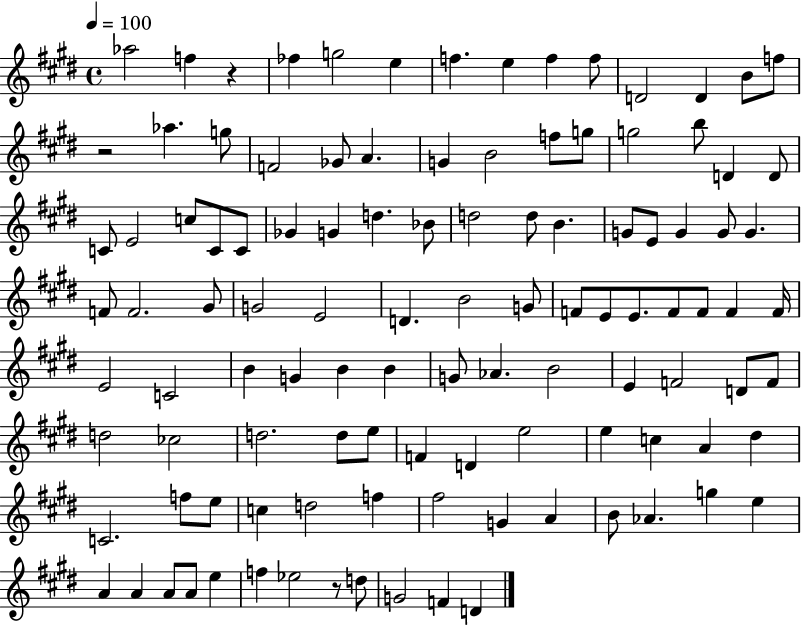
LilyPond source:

{
  \clef treble
  \time 4/4
  \defaultTimeSignature
  \key e \major
  \tempo 4 = 100
  aes''2 f''4 r4 | fes''4 g''2 e''4 | f''4. e''4 f''4 f''8 | d'2 d'4 b'8 f''8 | \break r2 aes''4. g''8 | f'2 ges'8 a'4. | g'4 b'2 f''8 g''8 | g''2 b''8 d'4 d'8 | \break c'8 e'2 c''8 c'8 c'8 | ges'4 g'4 d''4. bes'8 | d''2 d''8 b'4. | g'8 e'8 g'4 g'8 g'4. | \break f'8 f'2. gis'8 | g'2 e'2 | d'4. b'2 g'8 | f'8 e'8 e'8. f'8 f'8 f'4 f'16 | \break e'2 c'2 | b'4 g'4 b'4 b'4 | g'8 aes'4. b'2 | e'4 f'2 d'8 f'8 | \break d''2 ces''2 | d''2. d''8 e''8 | f'4 d'4 e''2 | e''4 c''4 a'4 dis''4 | \break c'2. f''8 e''8 | c''4 d''2 f''4 | fis''2 g'4 a'4 | b'8 aes'4. g''4 e''4 | \break a'4 a'4 a'8 a'8 e''4 | f''4 ees''2 r8 d''8 | g'2 f'4 d'4 | \bar "|."
}